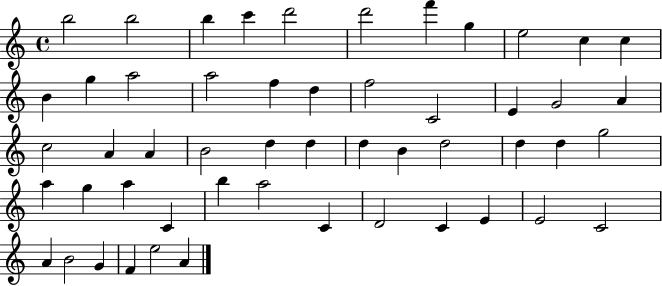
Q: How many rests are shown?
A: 0